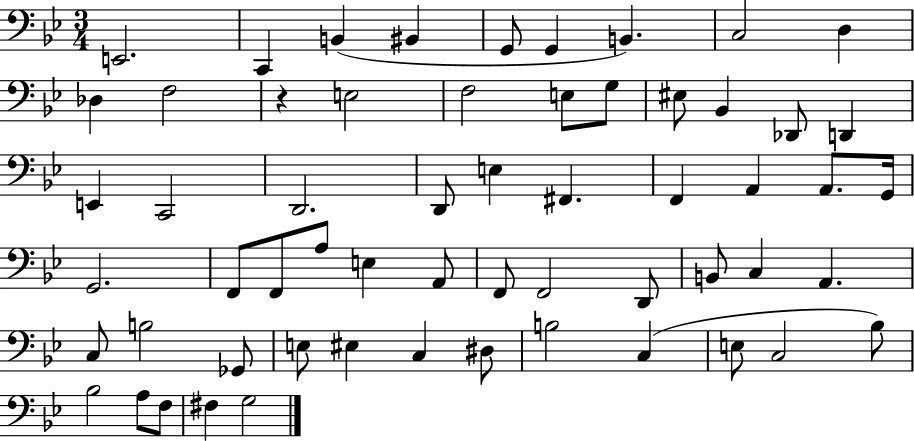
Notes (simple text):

E2/h. C2/q B2/q B#2/q G2/e G2/q B2/q. C3/h D3/q Db3/q F3/h R/q E3/h F3/h E3/e G3/e E#3/e Bb2/q Db2/e D2/q E2/q C2/h D2/h. D2/e E3/q F#2/q. F2/q A2/q A2/e. G2/s G2/h. F2/e F2/e A3/e E3/q A2/e F2/e F2/h D2/e B2/e C3/q A2/q. C3/e B3/h Gb2/e E3/e E#3/q C3/q D#3/e B3/h C3/q E3/e C3/h Bb3/e Bb3/h A3/e F3/e F#3/q G3/h